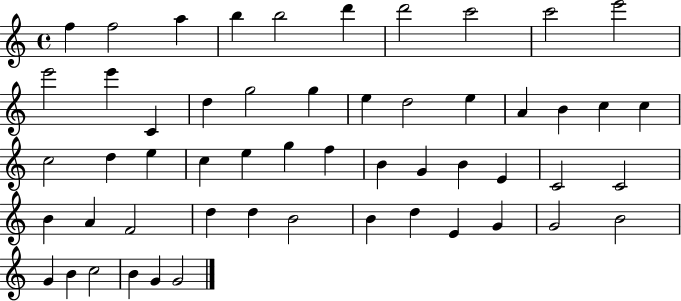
X:1
T:
M:C
L:1/8
K:C
f2 f4 a2 | b2 b4 d'2 | d'4 c'4 | c'4 e'4 |
e'4 e'2 C2 | d2 g4 g2 | e2 d4 e2 | A2 B2 c2 c2 |
c4 d2 e2 | c2 e2 g2 f2 | B2 G2 B2 E2 | C4 C4 |
B2 A2 F4 | d2 d2 B4 | B2 d2 E2 G2 | G4 B4 |
G2 B2 c4 | B2 G2 G4 |]